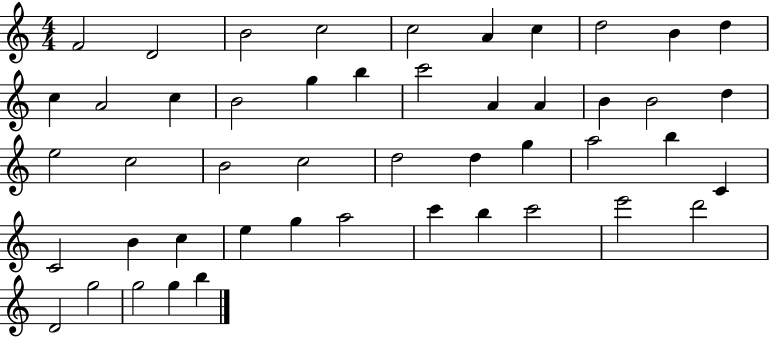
F4/h D4/h B4/h C5/h C5/h A4/q C5/q D5/h B4/q D5/q C5/q A4/h C5/q B4/h G5/q B5/q C6/h A4/q A4/q B4/q B4/h D5/q E5/h C5/h B4/h C5/h D5/h D5/q G5/q A5/h B5/q C4/q C4/h B4/q C5/q E5/q G5/q A5/h C6/q B5/q C6/h E6/h D6/h D4/h G5/h G5/h G5/q B5/q